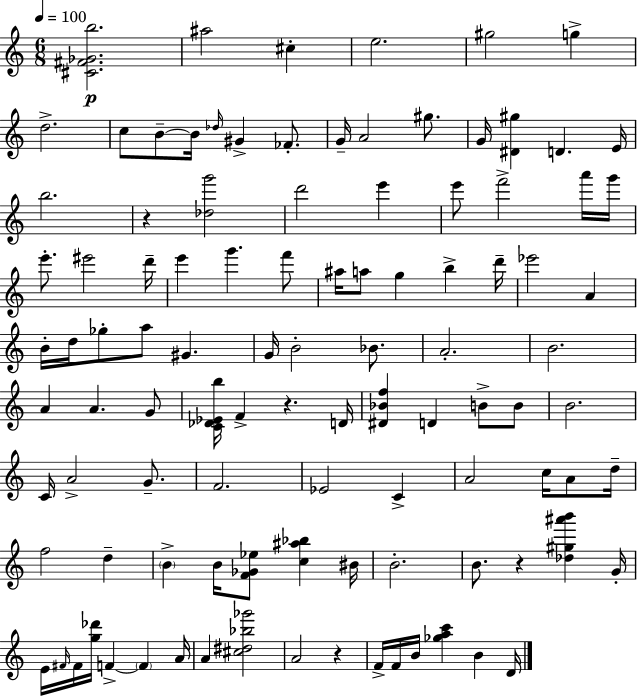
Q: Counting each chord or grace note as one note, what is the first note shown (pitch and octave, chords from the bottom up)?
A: [C#4,F#4,Gb4,B5]